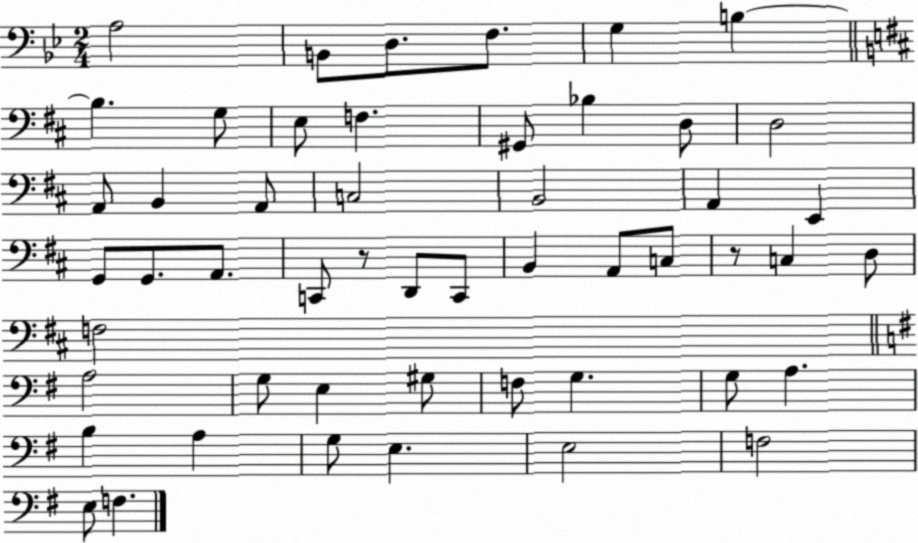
X:1
T:
M:2/4
L:1/8
K:Bb clef=bass
A,4 | =B,, D,3/2 F,3/2 | G,2 =B,2- ||
K:D clef=bass
B,3 G, | E, =F,3 | ^G,, _B,2 D, | D,4 |
A,, B,,2 A,, | =C,4 | B,,4 | A,,2 E,,2 |
G,, G,,3/2 A,,3/2 | =C,, z D,, =C,, | B,,2 A,, =C, | z =C,2 D, |
=F,4 ||
K:Em clef=bass
A,4 | G, E,2 ^G, | =F, G,3 | G, A,3 |
B,2 A,2 | G, E,3 | E,4 | =F,4 |
E, =F,3 |]